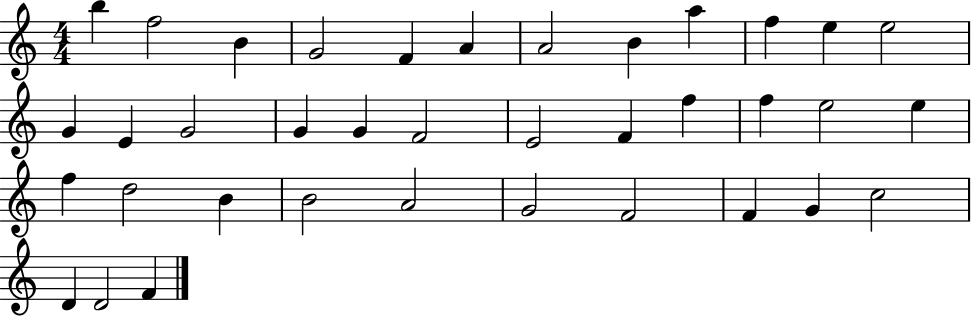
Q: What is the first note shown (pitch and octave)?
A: B5